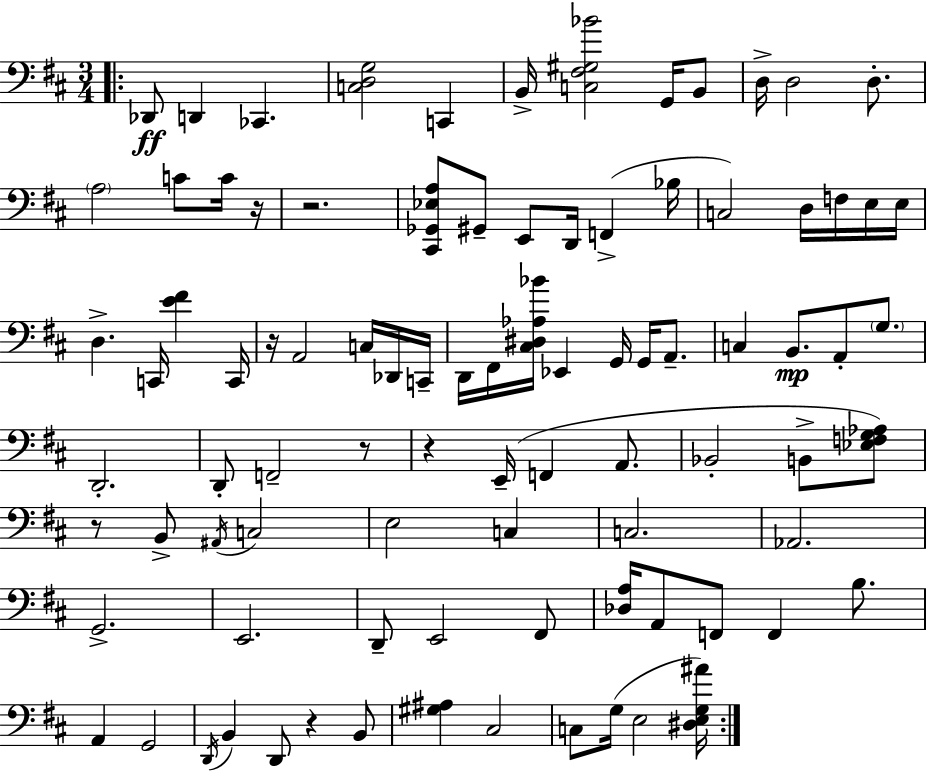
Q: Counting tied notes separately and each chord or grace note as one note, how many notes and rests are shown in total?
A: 90